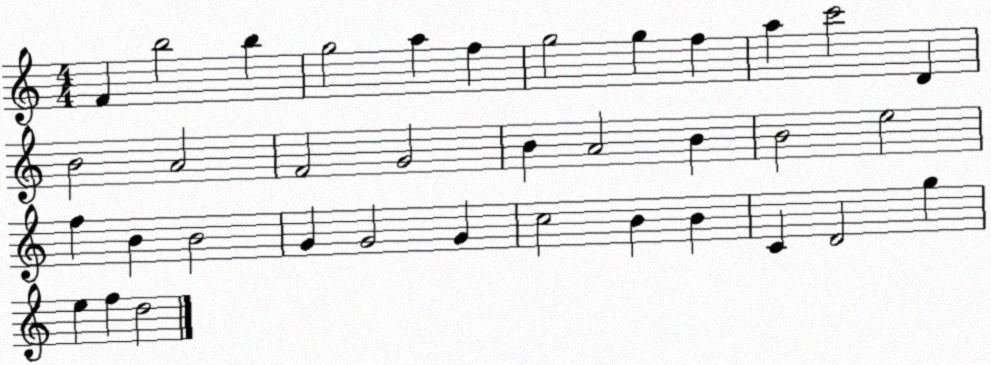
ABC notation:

X:1
T:
M:4/4
L:1/8
K:C
F2 b4 b2 | g4 a2 f2 | g4 g2 f2 | a2 c'4 D2 |
B4 A4 | F4 G4 | B2 A4 B2 | B4 e4 |
f2 B2 B4 | G2 G4 G2 | c4 B2 B2 | C2 D4 g2 |
e2 f2 d4 |]